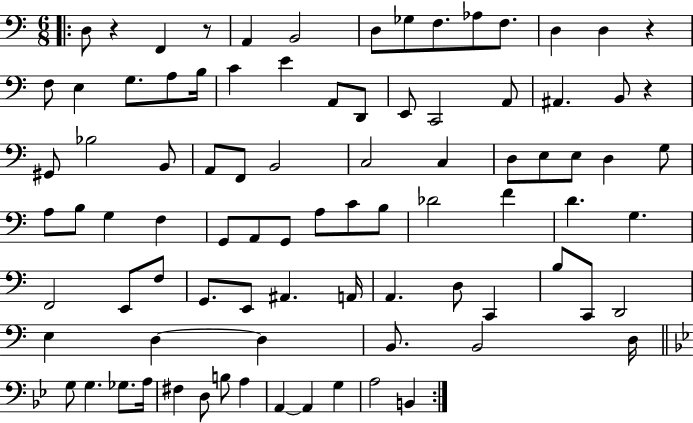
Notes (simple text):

D3/e R/q F2/q R/e A2/q B2/h D3/e Gb3/e F3/e. Ab3/e F3/e. D3/q D3/q R/q F3/e E3/q G3/e. A3/e B3/s C4/q E4/q A2/e D2/e E2/e C2/h A2/e A#2/q. B2/e R/q G#2/e Bb3/h B2/e A2/e F2/e B2/h C3/h C3/q D3/e E3/e E3/e D3/q G3/e A3/e B3/e G3/q F3/q G2/e A2/e G2/e A3/e C4/e B3/e Db4/h F4/q D4/q. G3/q. F2/h E2/e F3/e G2/e. E2/e A#2/q. A2/s A2/q. D3/e C2/q B3/e C2/e D2/h E3/q D3/q D3/q B2/e. B2/h D3/s G3/e G3/q. Gb3/e. A3/s F#3/q D3/e B3/e A3/q A2/q A2/q G3/q A3/h B2/q